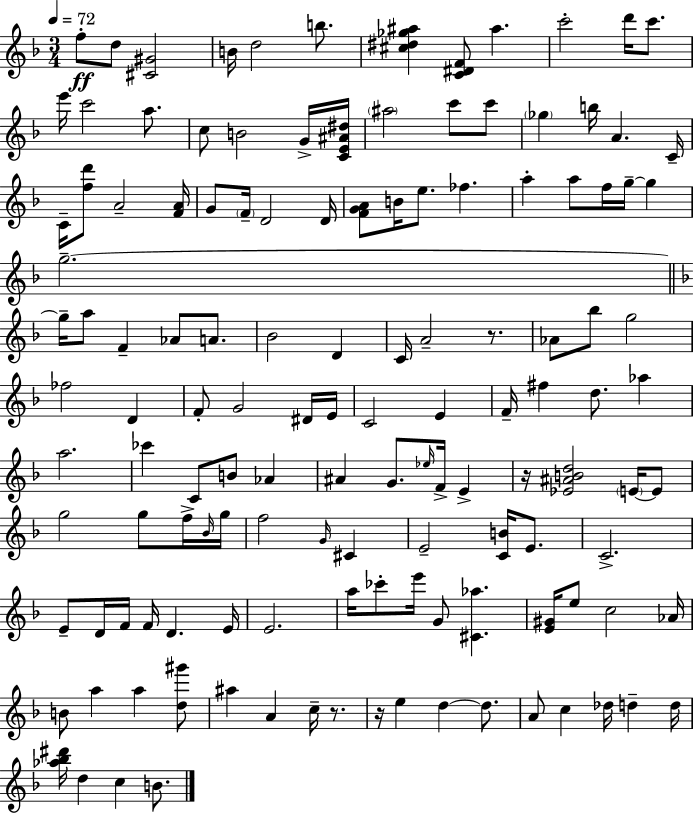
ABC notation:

X:1
T:
M:3/4
L:1/8
Q:1/4=72
K:F
!ff!.f d [^C^G]4 | =B/2 d4 =b3/2 | [^c^d_g^a]2 [=C^DF] ^a3 | .c'4 d'/2 c'3/2 |
e'/2 c'4 a3/2 | c =B4 !accent!G/2 [CE^A^d]/2 | ^a4 c' c' | _g2 =b/2 A3 !tenuto!C/2 |
!tenuto!C/2 [fd'] !tenuto!A4 [FA]/2 | G !tenuto!F/2 D4 D/2 | [FGA] =B/2 e3/2 _f3 | .a2 a f/2 !tenuto!g/2- g2 |
!tenuto!g6- ||
K:F
!tenuto!g/2 a !tenuto!F2 _A =A3/2 | B4 D2 | C/2 !tenuto!A4 z3/2 | _A b g4 |
_f4 D2 | .F G4 ^D/2 E/2 | C4 E2 | !tenuto!F/2 ^f2 d3/2 _a2 |
a6 | _c'2 =C =B _A2 | ^A2 G3/2 {_e/2} !accent!F/2 !accent!=E2 | z/2 [_E^A=Bd]4 =E/2- =E |
g4 g !accent!f/2 {B/2} g/2 | f4 {G/2} ^C2 | !tenuto!E4 [C=B]/2 E3/2 | !accent!C6 |
!tenuto!E D/2 F/2 F/2 D3 E/2 | E6 | a/2 ._c' e'/2 G [^C_a]3 | [E^G]/2 e c4 _A/2 |
=B a2 a2 [d^g'] | ^a2 =A2 !tenuto!c/2 z3/2 | z/2 e2 d2- d3/2 | A c2 _d/2 !tenuto!=d2 =d/2 |
[_ab^d']/2 =d2 c2 =B3/2 |]